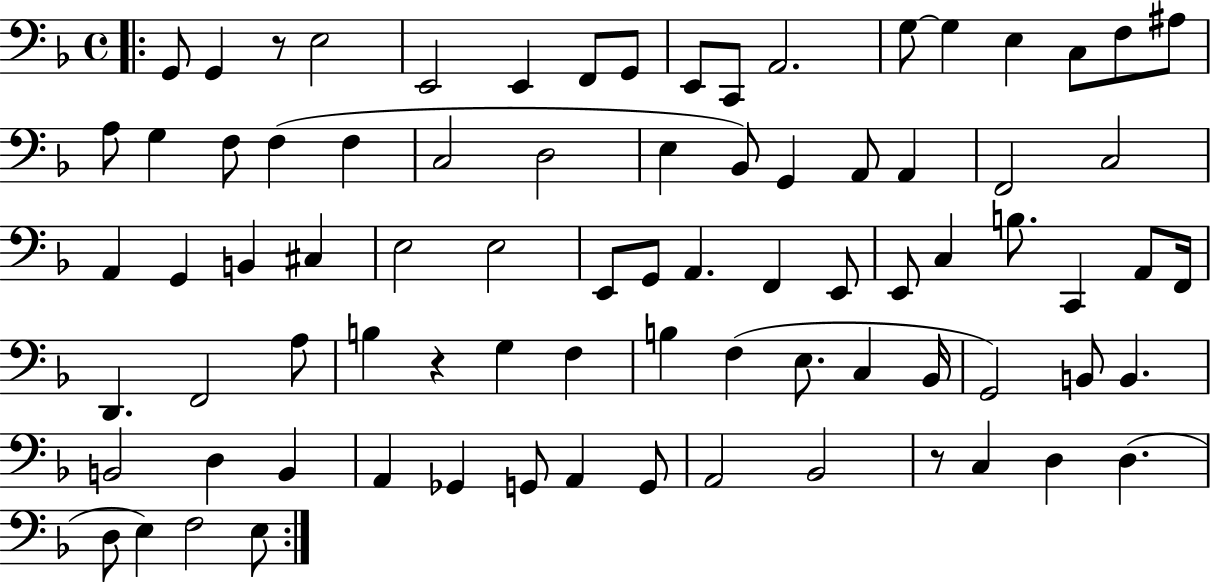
{
  \clef bass
  \time 4/4
  \defaultTimeSignature
  \key f \major
  \repeat volta 2 { \bar ".|:" g,8 g,4 r8 e2 | e,2 e,4 f,8 g,8 | e,8 c,8 a,2. | g8~ g4 e4 c8 f8 ais8 | \break a8 g4 f8 f4( f4 | c2 d2 | e4 bes,8) g,4 a,8 a,4 | f,2 c2 | \break a,4 g,4 b,4 cis4 | e2 e2 | e,8 g,8 a,4. f,4 e,8 | e,8 c4 b8. c,4 a,8 f,16 | \break d,4. f,2 a8 | b4 r4 g4 f4 | b4 f4( e8. c4 bes,16 | g,2) b,8 b,4. | \break b,2 d4 b,4 | a,4 ges,4 g,8 a,4 g,8 | a,2 bes,2 | r8 c4 d4 d4.( | \break d8 e4) f2 e8 | }
}